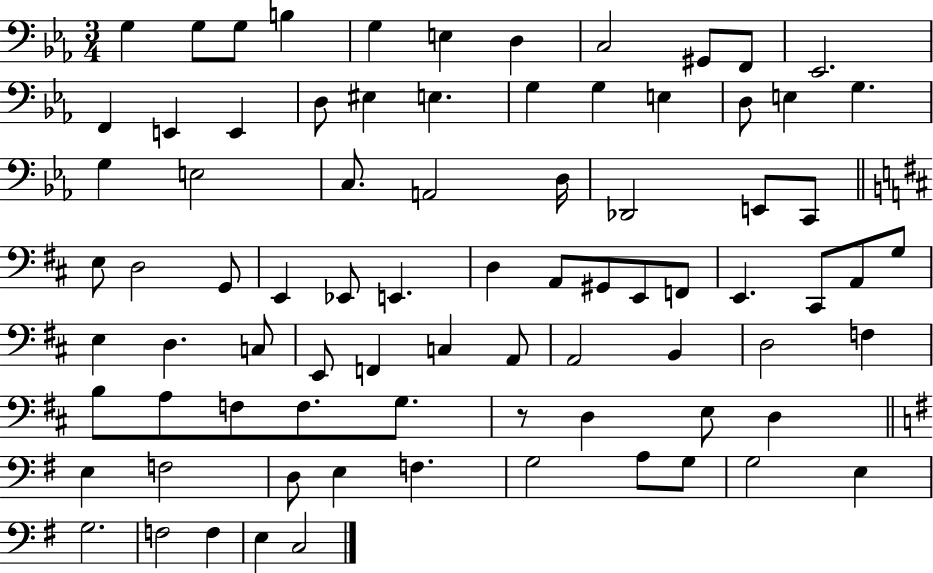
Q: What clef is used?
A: bass